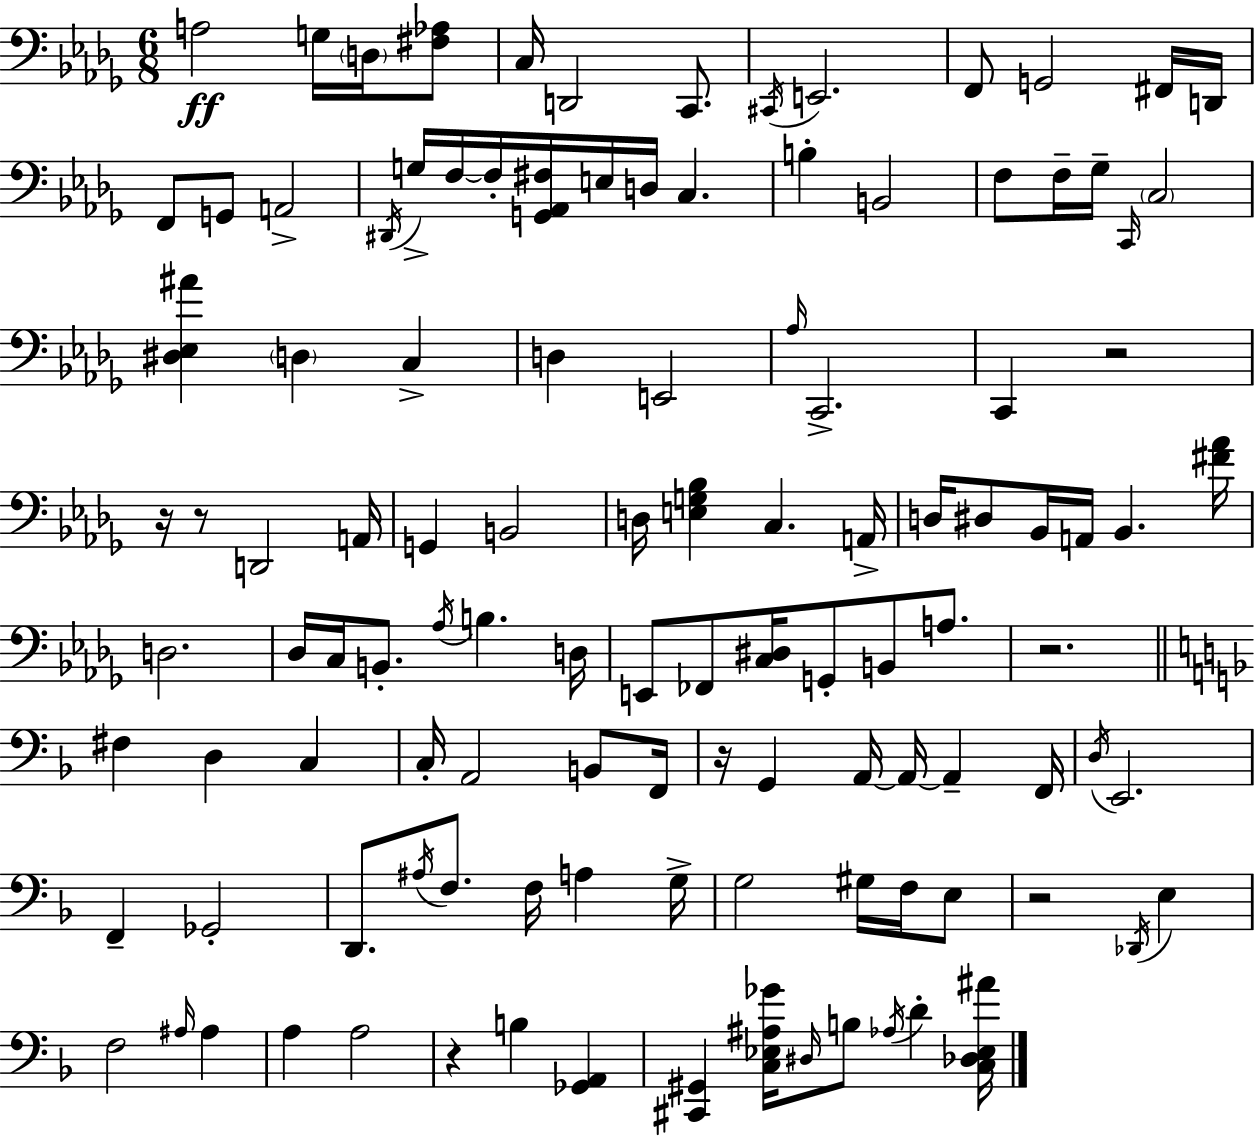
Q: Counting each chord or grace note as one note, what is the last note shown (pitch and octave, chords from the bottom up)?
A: [C3,Db3,Eb3,A#4]